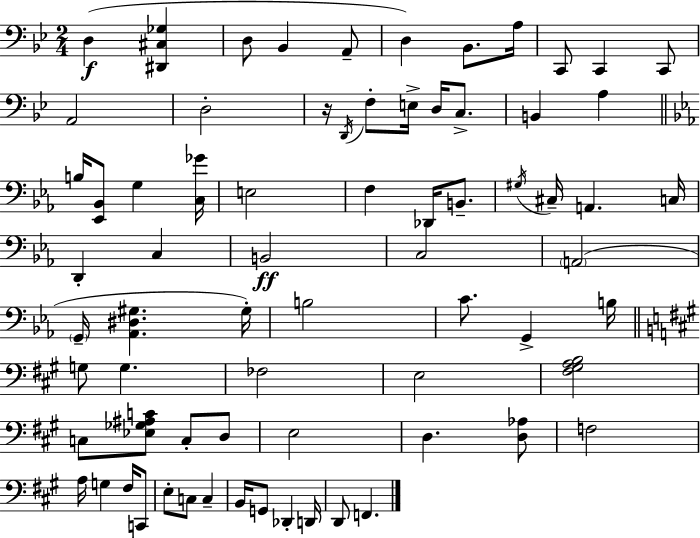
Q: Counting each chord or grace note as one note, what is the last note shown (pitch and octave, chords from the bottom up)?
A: F2